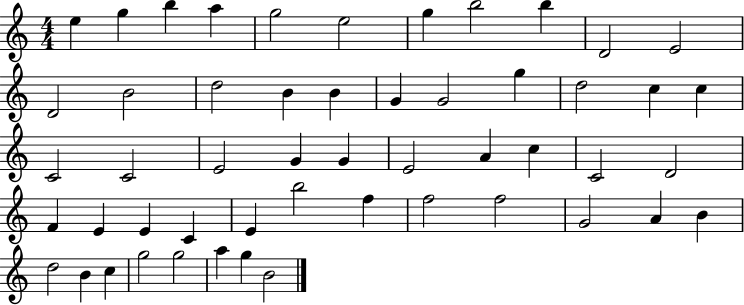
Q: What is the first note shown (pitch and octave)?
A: E5